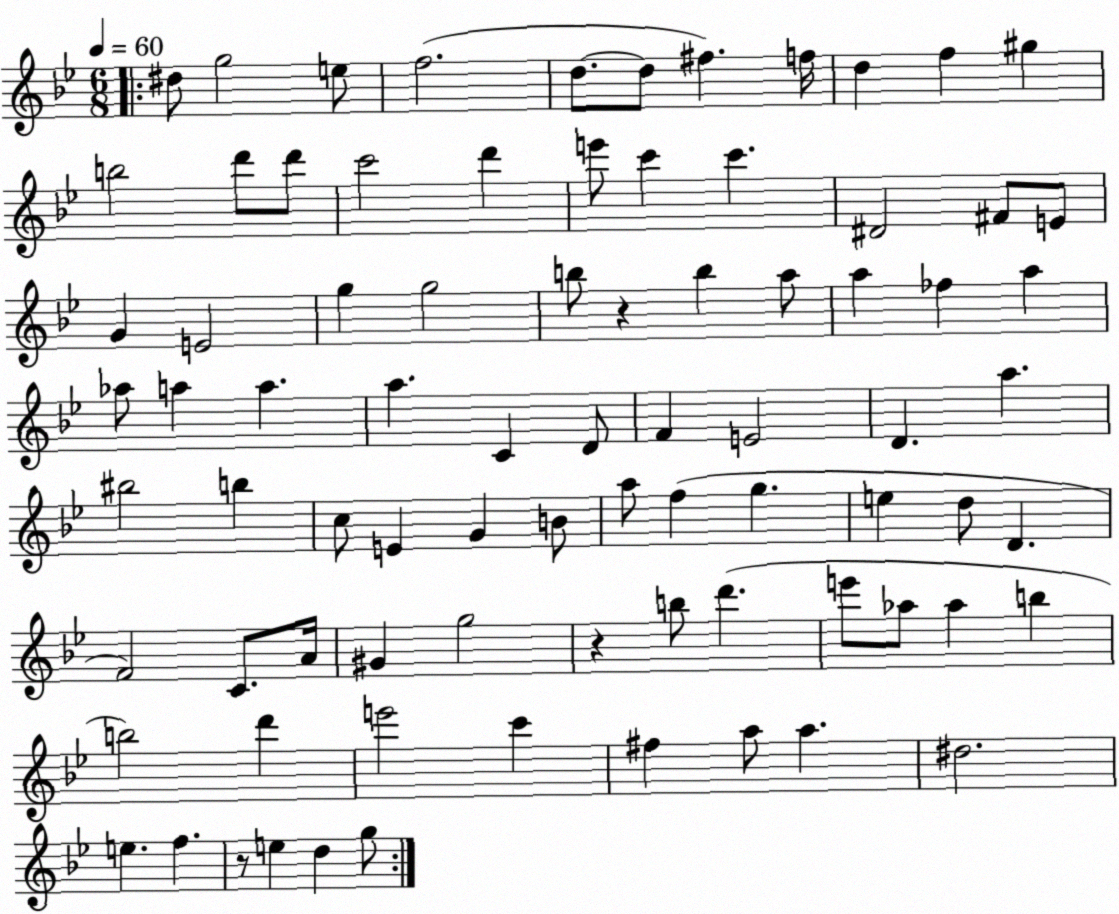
X:1
T:
M:6/8
L:1/8
Q:1/4=60
K:Bb
|: ^d g4 =e | (f6 | d3/2- d ^f3) =f/2 | d2 f2 ^g2 |
=b4 d' d' | c'4 d'2 | =e' c'2 c'3 | ^D4 ^F =E |
G2 =E4 | g2 g4 | =b z2 =b2 a | a2 _f2 a2 |
_a =a2 =a3 | a3 C2 D | F2 =E4 | D3 a3 |
^b4 =b2 | c =E2 G2 =B | a (f2 g3 | =e2 d D3 |
F4) C3/2 A/2 | ^G2 =g4 | z2 =b (d'3 | =e' _a _a2 =b2 |
=b4) d'2 | =e'4 c'2 | ^f2 a a3 | ^d6 |
=e3 f3 | z =e2 d2 g :|